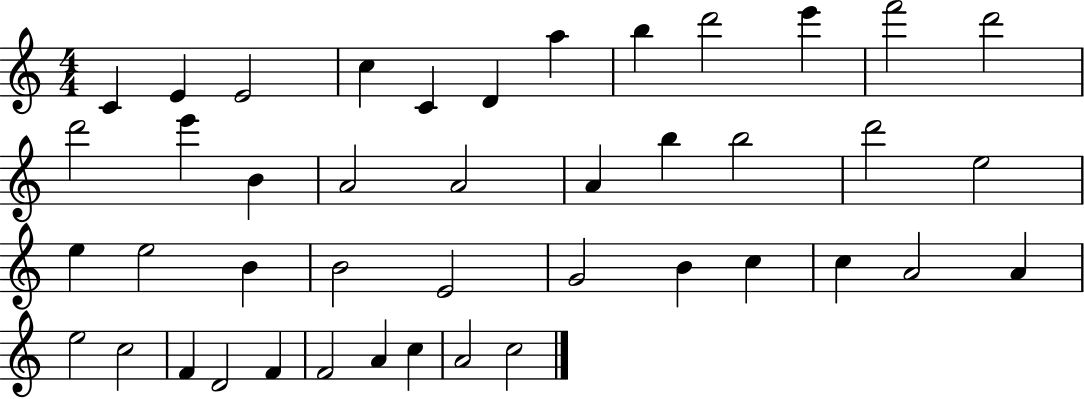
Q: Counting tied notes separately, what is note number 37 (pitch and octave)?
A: D4